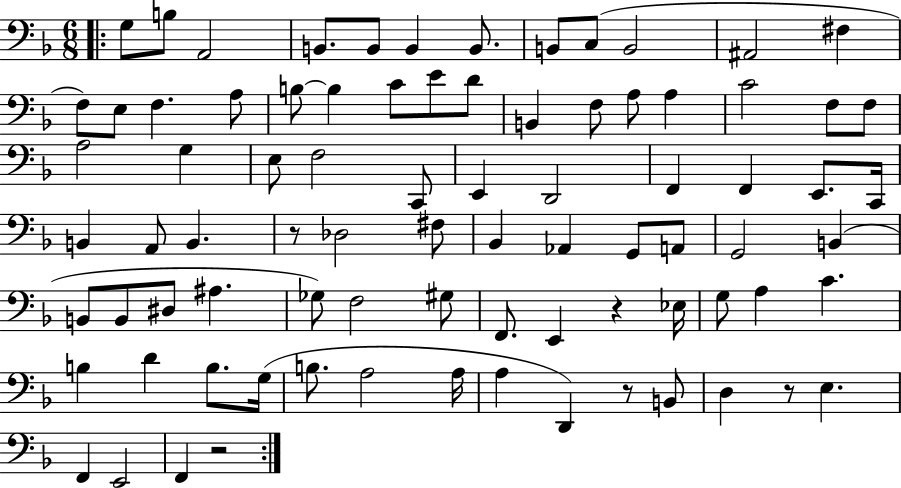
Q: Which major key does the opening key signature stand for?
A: F major